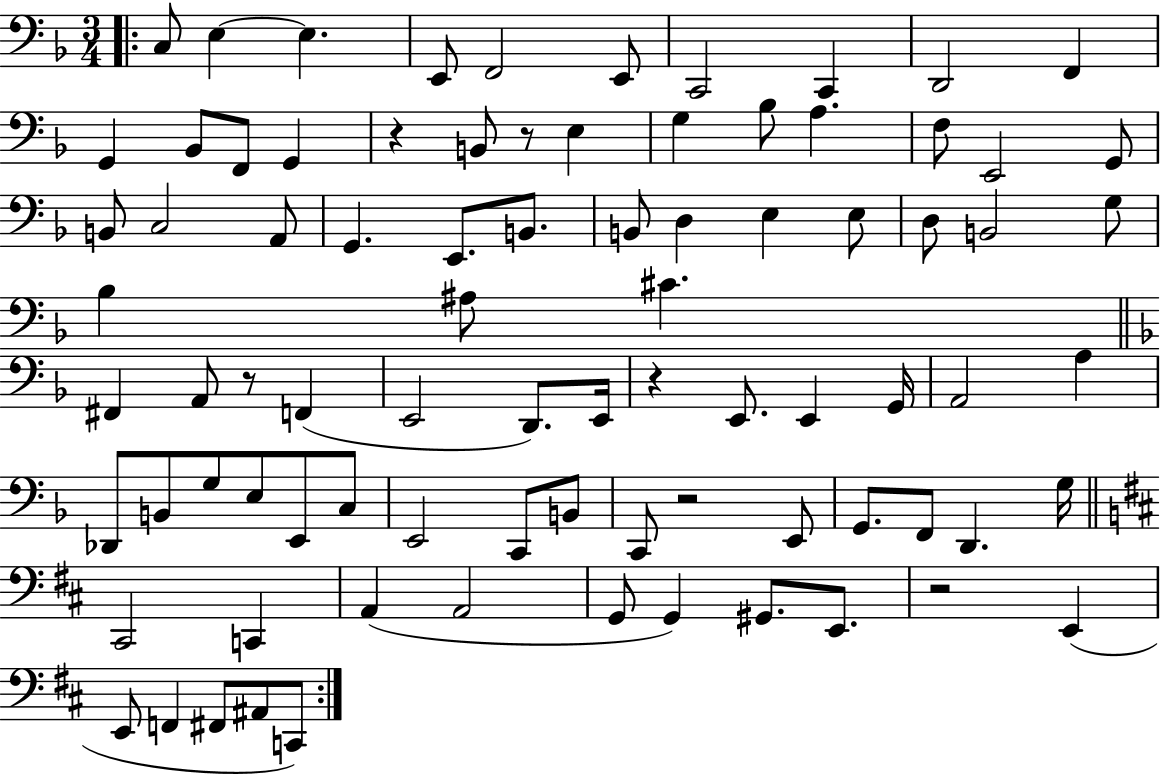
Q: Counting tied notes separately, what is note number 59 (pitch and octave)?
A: C2